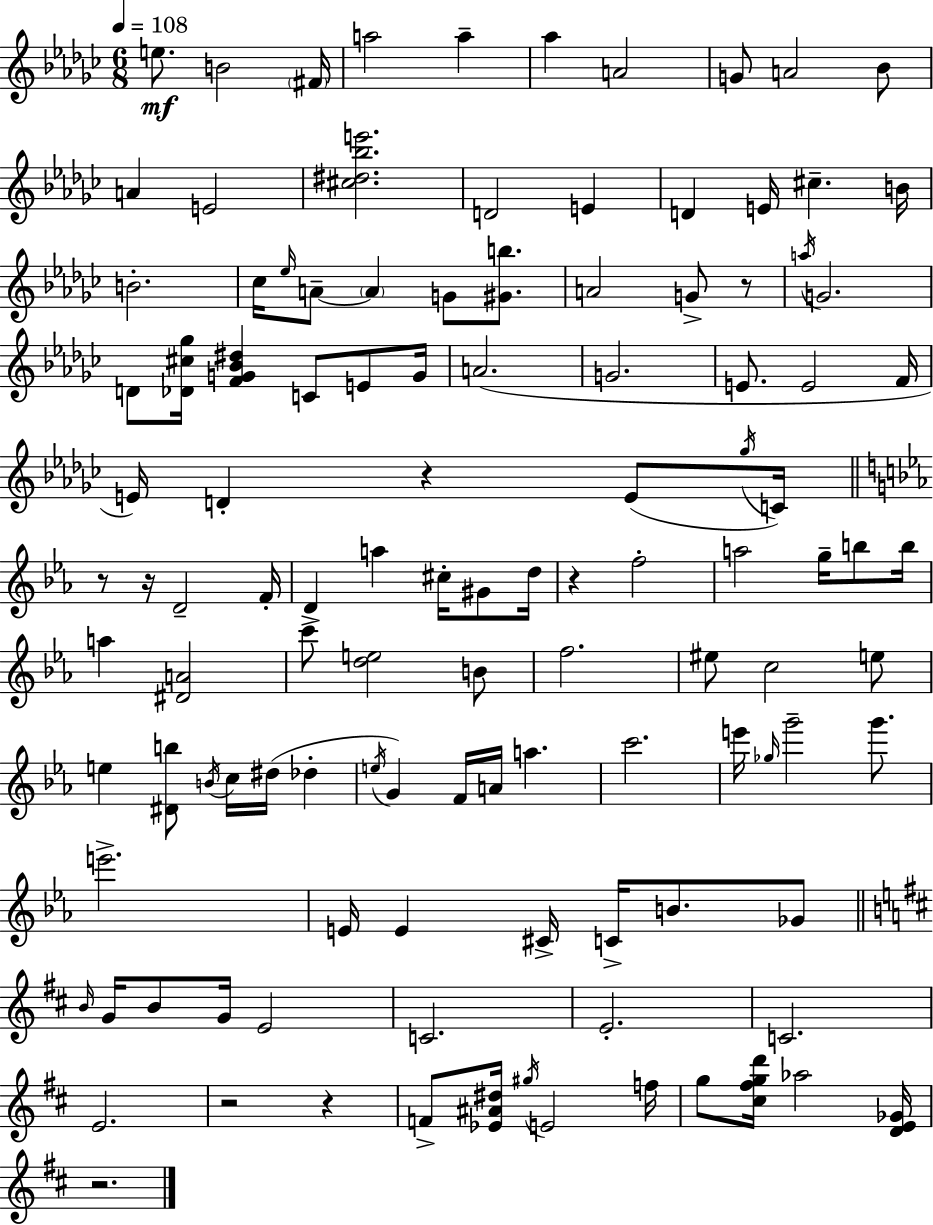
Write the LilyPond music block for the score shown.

{
  \clef treble
  \numericTimeSignature
  \time 6/8
  \key ees \minor
  \tempo 4 = 108
  e''8.\mf b'2 \parenthesize fis'16 | a''2 a''4-- | aes''4 a'2 | g'8 a'2 bes'8 | \break a'4 e'2 | <cis'' dis'' bes'' e'''>2. | d'2 e'4 | d'4 e'16 cis''4.-- b'16 | \break b'2.-. | ces''16 \grace { ees''16 } a'8--~ \parenthesize a'4 g'8 <gis' b''>8. | a'2 g'8-> r8 | \acciaccatura { a''16 } g'2. | \break d'8 <des' cis'' ges''>16 <f' g' bes' dis''>4 c'8 e'8 g'16 | a'2.( | g'2. | e'8. e'2 f'16 | \break e'16) d'4-. r4 e'8( \acciaccatura { ges''16 } c'16) | \bar "||" \break \key ees \major r8 r16 d'2-- f'16-. | d'4-> a''4 cis''16-. gis'8 d''16 | r4 f''2-. | a''2 g''16-- b''8 b''16 | \break a''4 <dis' a'>2 | c'''8 <d'' e''>2 b'8 | f''2. | eis''8 c''2 e''8 | \break e''4 <dis' b''>8 \acciaccatura { b'16 } c''16 dis''16( des''4-. | \acciaccatura { e''16 }) g'4 f'16 a'16 a''4. | c'''2. | e'''16 \grace { ges''16 } g'''2-- g'''8. | \break e'''2.-> | e'16 e'4 cis'16-> c'16-> b'8. ges'8 | \bar "||" \break \key d \major \grace { b'16 } g'16 b'8 g'16 e'2 | c'2. | e'2.-. | c'2. | \break e'2. | r2 r4 | f'8-> <ees' ais' dis''>16 \acciaccatura { gis''16 } e'2 f''16 | g''8 <cis'' fis'' g'' d'''>16 aes''2 <d' e' ges'>16 | \break r2. | \bar "|."
}